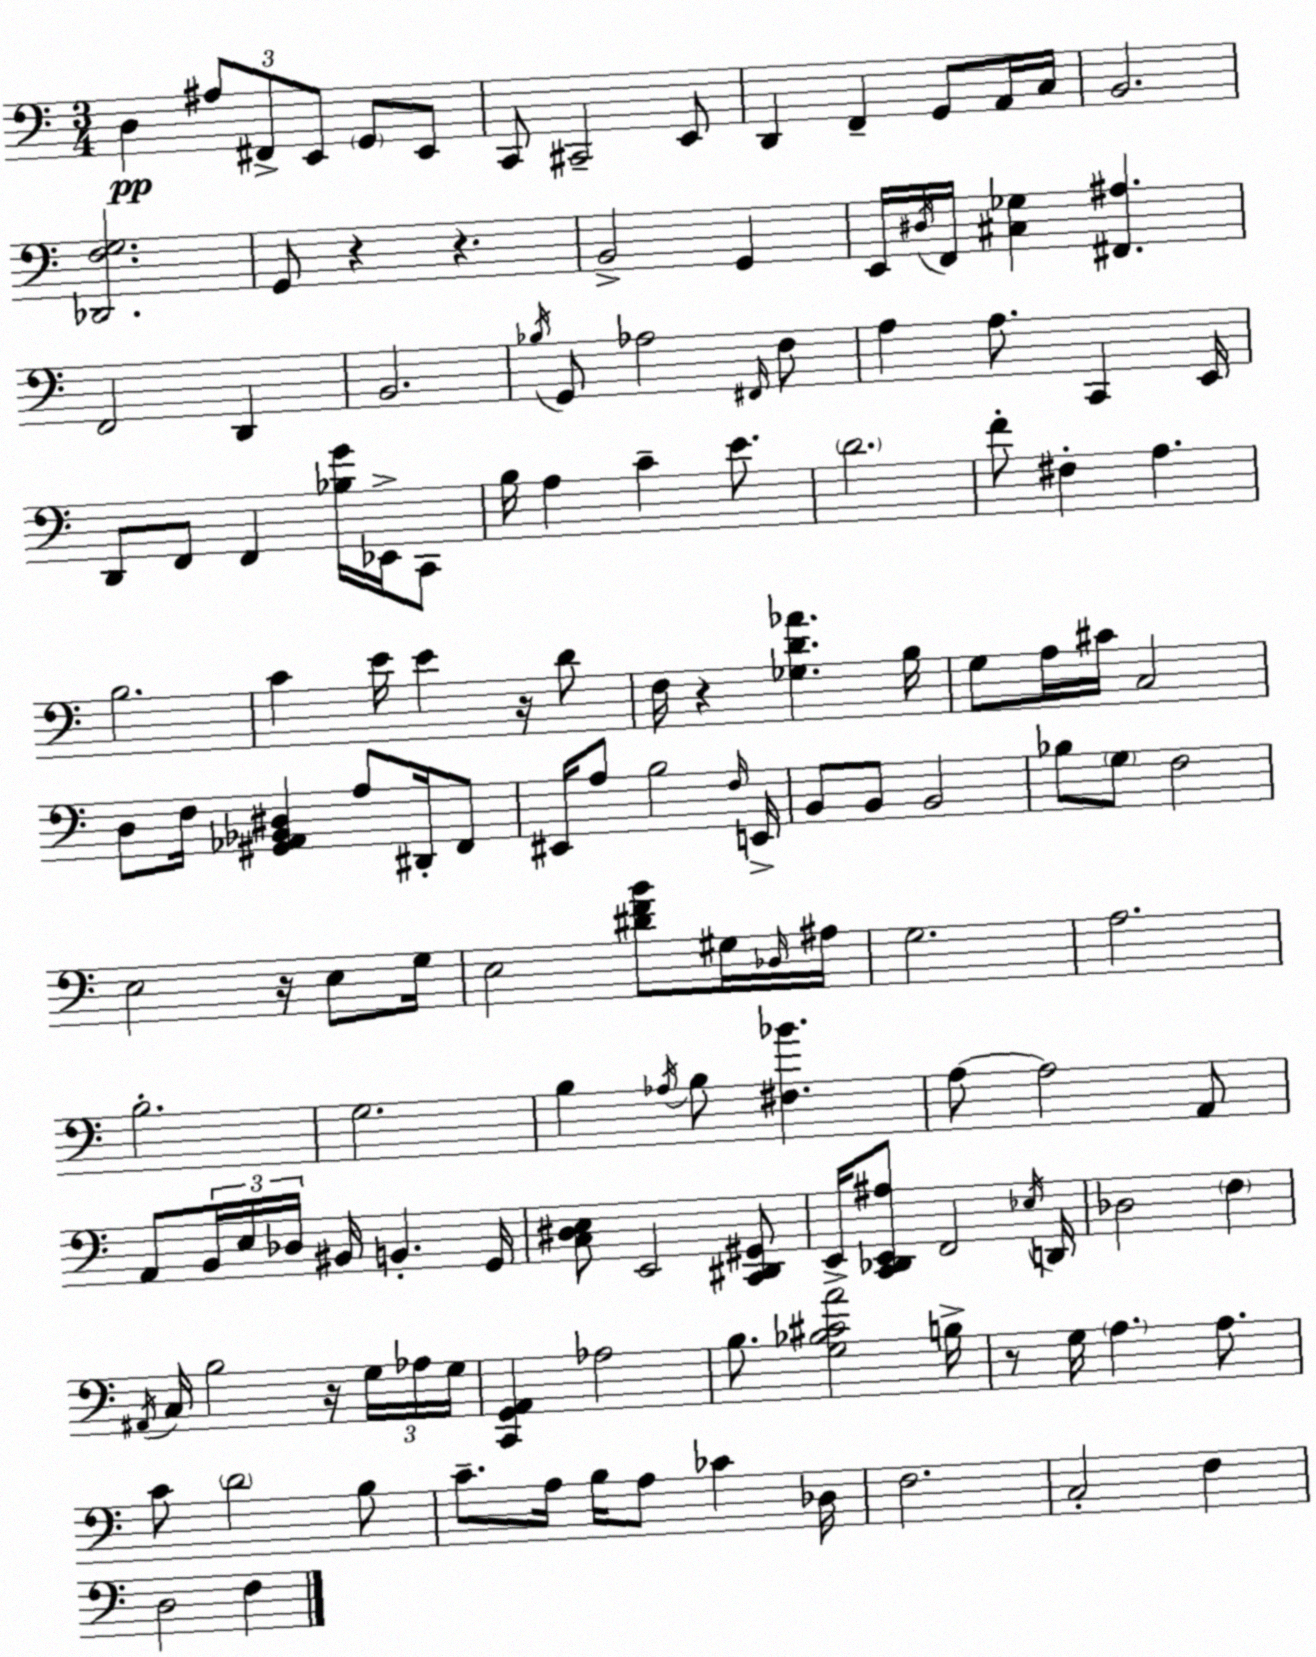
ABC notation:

X:1
T:
M:3/4
L:1/8
K:Am clef=bass
!pp!D,2 (3^A, !accent!^F,, E,, G,, E,, | C,, !tenuto!^C,,4 E,, | D,,2 !tenuto!F,,2 G,, A,,/2 C,/2 | B,,6 |
[_D,,F,G,]6 | G,, z2 z3 | !accent!B,,4 G,,2 | E,,/2 {/^D,/2} F,,/2 [^C,_G,]2 [^F,,^A,]3 |
F,,4 D,,2 | B,,6 | {/_B,/2} G,, _A,4 {^F,,/2} =F, | A,2 A,3/2 C,,2 E,,/2 |
D,, F,, F,,2 [_B,G]/2 !accent!_E,,/2 C,, | B,/2 A,2 !tenuto!C2 E3/2 | D6 | .F .^F,2 A,3 |
B,6 | C2 E/2 E2 z/2 D | F,/2 z2 [_G,D_A]3 B,/2 | G, A,/2 ^C/2 =C,4 |
D, F,/2 [^G,,_A,,_B,,^D,]2 =A, .^D,,/2 F,, | ^E,,/2 A, B,4 {F,/2} !accent!=E,,/2 | B,, B,, B,,4 | _B, G, F,4 |
E,4 z/2 E, G,/2 | E,4 [^DFB] ^G,/2 {_D,/2} ^A,/2 | G,6 | A,6 |
.B,6 | G,6 | B,2 {/_A,/2} B, [^F,_B]3 | A,- A,4 A,, |
A,, (3B,,/2 E,/2 _D,/2 ^B,,/2 .=B,,3 G,,/2 | [C,^D,E,] E,,4 [C,,^D,,^G,,] | !accent!E,,/2 [C,,_D,,E,,^A,] F,,4 {/_E,/2} =D,,/2 | _D,4 F,2 |
{/^A,,/2} C,/2 B,4 z/2 (3G,/2 _A,/2 G,/2 | [C,,G,,A,,]2 _A,4 | B,3/2 [G,_B,^CA]4 !accent!=B,/2 | z G,/2 A,3 A,3/2 |
C D4 B, | !tenuto!C3/2 A,/2 B,/2 A, _C2 _D,/2 | F,6 | .C,4 F,2 |
D,4 F,2 |]